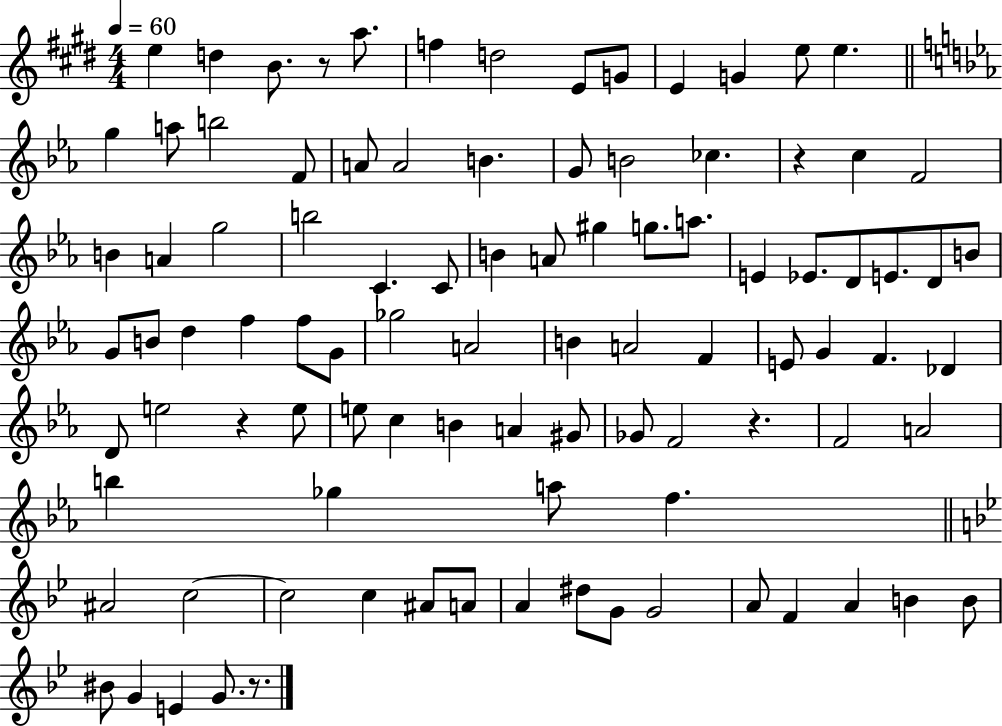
E5/q D5/q B4/e. R/e A5/e. F5/q D5/h E4/e G4/e E4/q G4/q E5/e E5/q. G5/q A5/e B5/h F4/e A4/e A4/h B4/q. G4/e B4/h Cb5/q. R/q C5/q F4/h B4/q A4/q G5/h B5/h C4/q. C4/e B4/q A4/e G#5/q G5/e. A5/e. E4/q Eb4/e. D4/e E4/e. D4/e B4/e G4/e B4/e D5/q F5/q F5/e G4/e Gb5/h A4/h B4/q A4/h F4/q E4/e G4/q F4/q. Db4/q D4/e E5/h R/q E5/e E5/e C5/q B4/q A4/q G#4/e Gb4/e F4/h R/q. F4/h A4/h B5/q Gb5/q A5/e F5/q. A#4/h C5/h C5/h C5/q A#4/e A4/e A4/q D#5/e G4/e G4/h A4/e F4/q A4/q B4/q B4/e B#4/e G4/q E4/q G4/e. R/e.